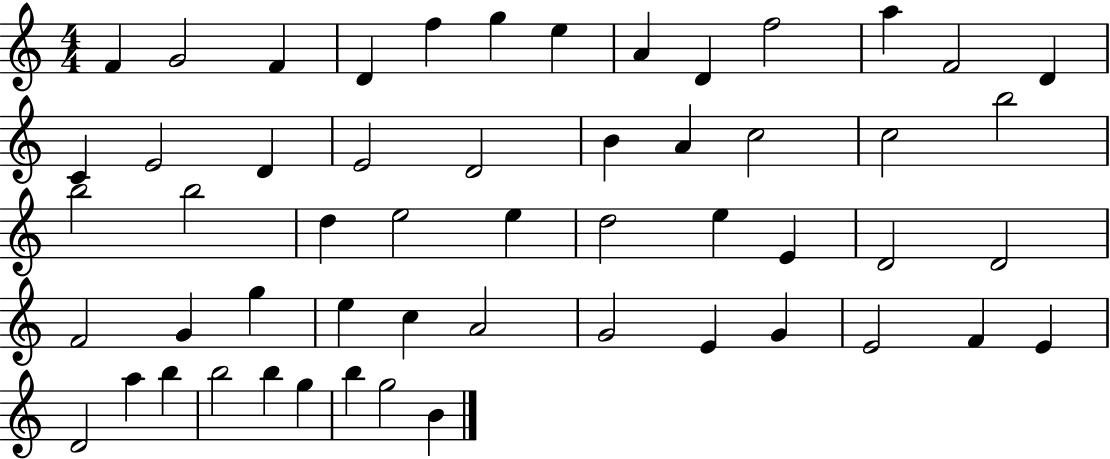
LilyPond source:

{
  \clef treble
  \numericTimeSignature
  \time 4/4
  \key c \major
  f'4 g'2 f'4 | d'4 f''4 g''4 e''4 | a'4 d'4 f''2 | a''4 f'2 d'4 | \break c'4 e'2 d'4 | e'2 d'2 | b'4 a'4 c''2 | c''2 b''2 | \break b''2 b''2 | d''4 e''2 e''4 | d''2 e''4 e'4 | d'2 d'2 | \break f'2 g'4 g''4 | e''4 c''4 a'2 | g'2 e'4 g'4 | e'2 f'4 e'4 | \break d'2 a''4 b''4 | b''2 b''4 g''4 | b''4 g''2 b'4 | \bar "|."
}